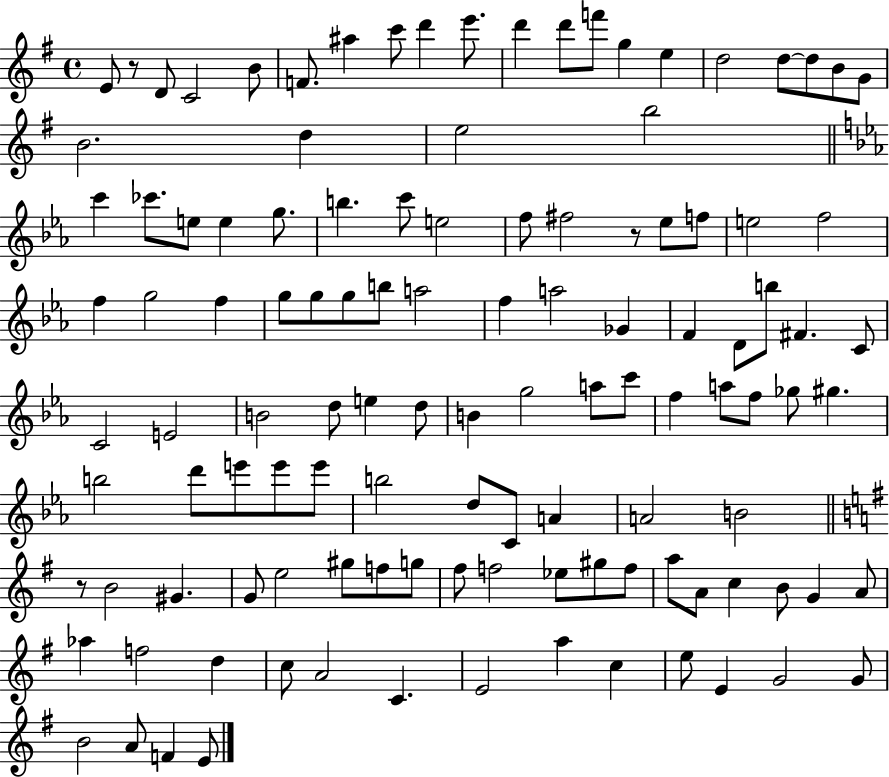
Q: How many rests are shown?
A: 3